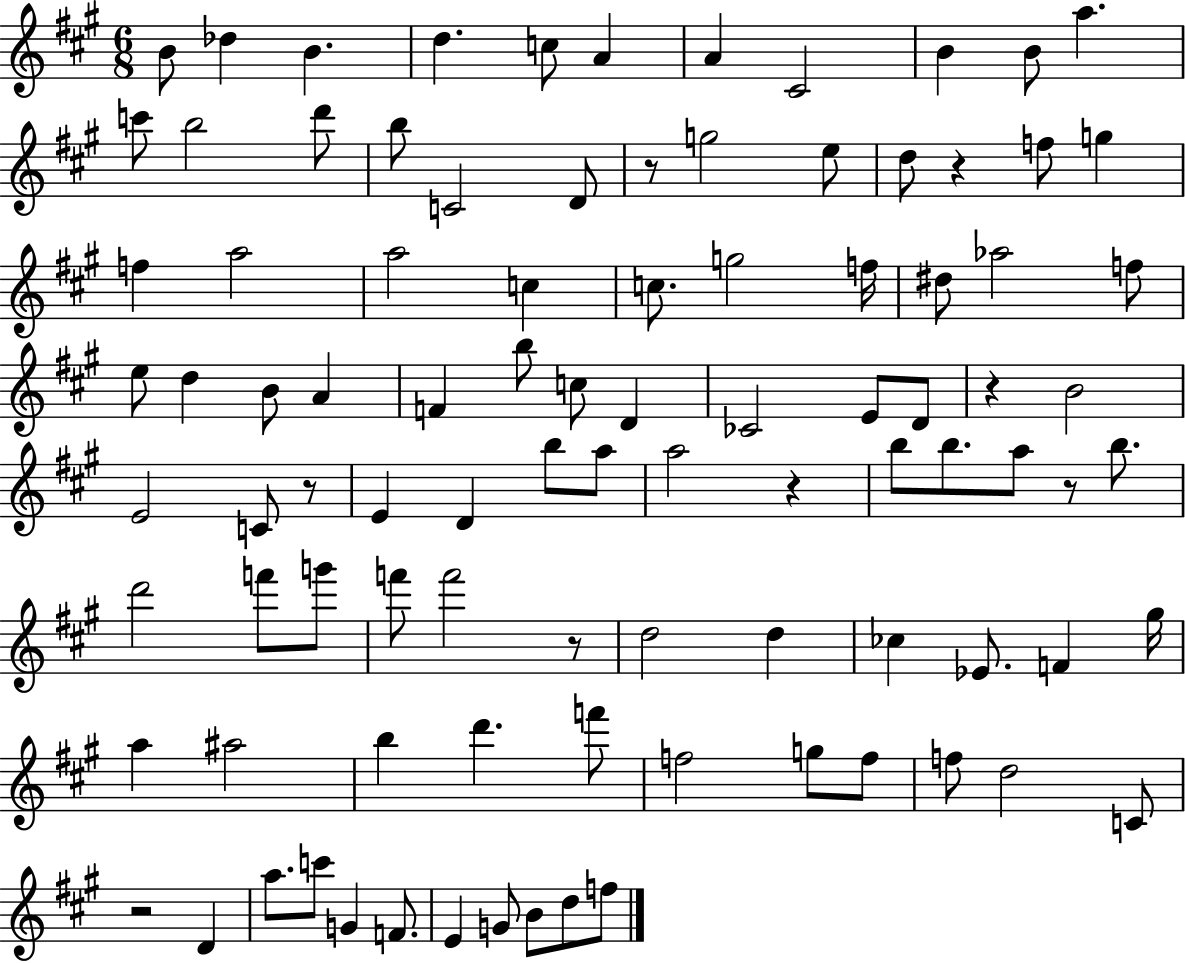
B4/e Db5/q B4/q. D5/q. C5/e A4/q A4/q C#4/h B4/q B4/e A5/q. C6/e B5/h D6/e B5/e C4/h D4/e R/e G5/h E5/e D5/e R/q F5/e G5/q F5/q A5/h A5/h C5/q C5/e. G5/h F5/s D#5/e Ab5/h F5/e E5/e D5/q B4/e A4/q F4/q B5/e C5/e D4/q Cb4/h E4/e D4/e R/q B4/h E4/h C4/e R/e E4/q D4/q B5/e A5/e A5/h R/q B5/e B5/e. A5/e R/e B5/e. D6/h F6/e G6/e F6/e F6/h R/e D5/h D5/q Cb5/q Eb4/e. F4/q G#5/s A5/q A#5/h B5/q D6/q. F6/e F5/h G5/e F5/e F5/e D5/h C4/e R/h D4/q A5/e. C6/e G4/q F4/e. E4/q G4/e B4/e D5/e F5/e